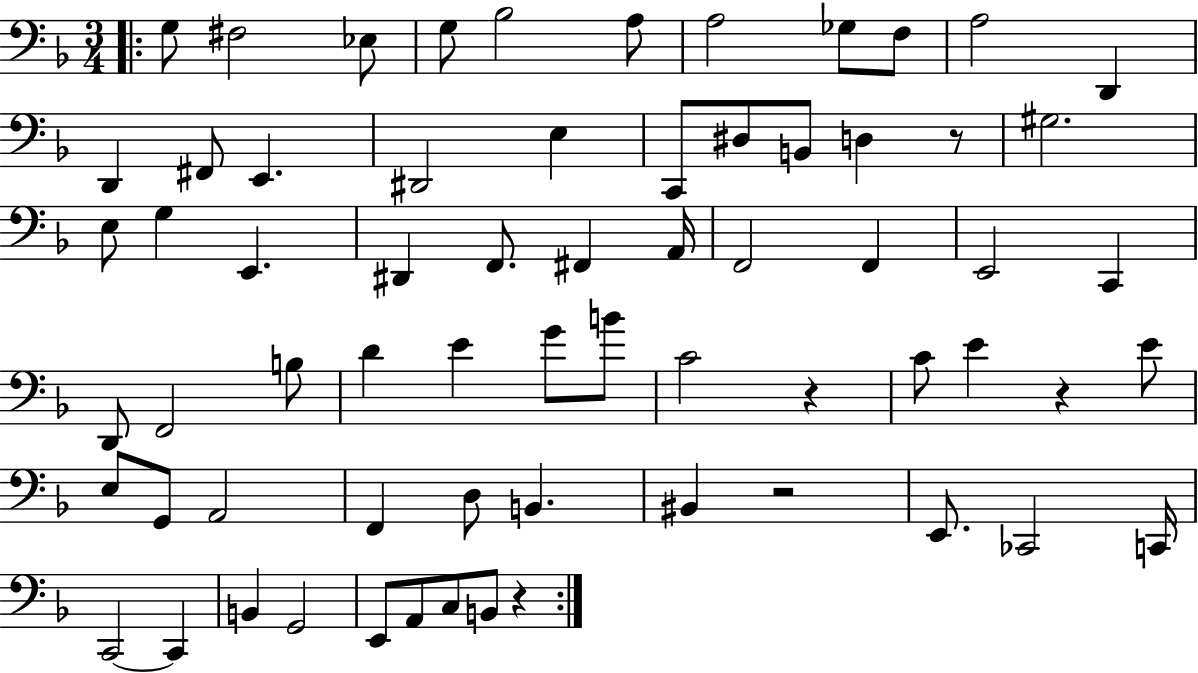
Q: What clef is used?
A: bass